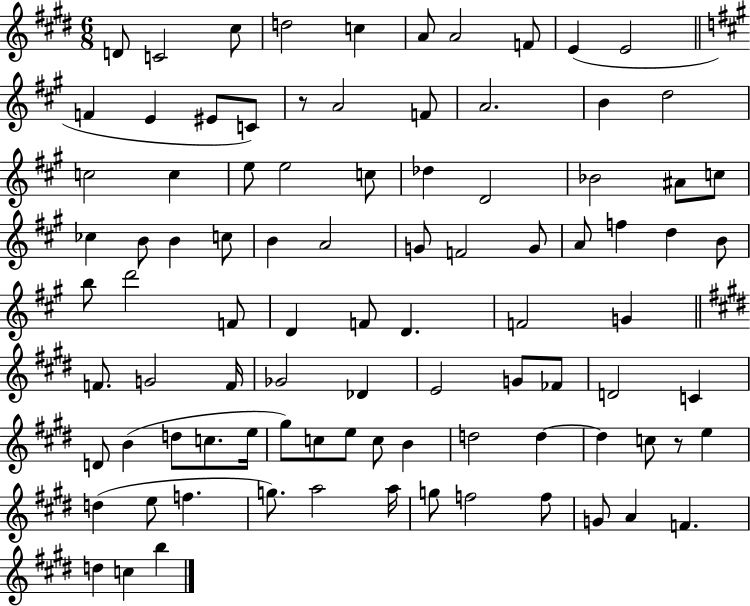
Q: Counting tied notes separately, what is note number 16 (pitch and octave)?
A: F4